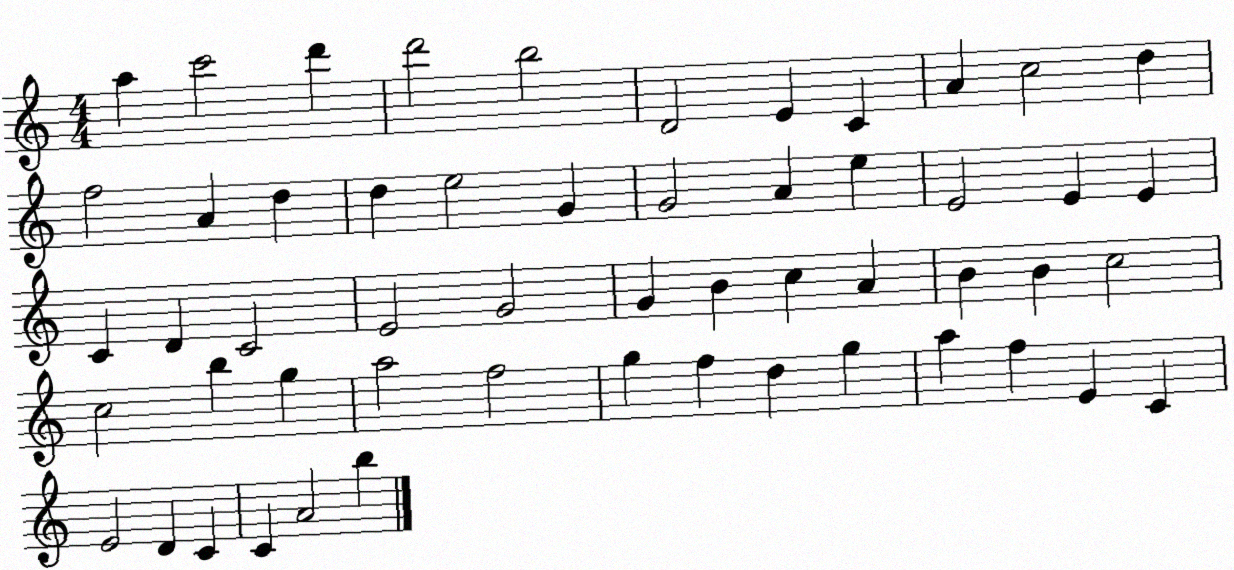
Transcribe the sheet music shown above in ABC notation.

X:1
T:
M:4/4
L:1/8
K:C
a2 c'4 d'2 | d'4 b4 | D4 E2 C2 | A2 c4 d2 |
f4 A2 d2 | d2 e4 G2 | G4 A2 e2 | E4 E2 E2 |
C2 D2 C4 | E4 G4 | G2 B2 c2 A2 | B2 B2 c4 |
c4 b2 g2 | a4 f4 | g2 f2 d2 g2 | a2 f2 E2 C2 |
E4 D2 C2 | C2 A4 b2 |]